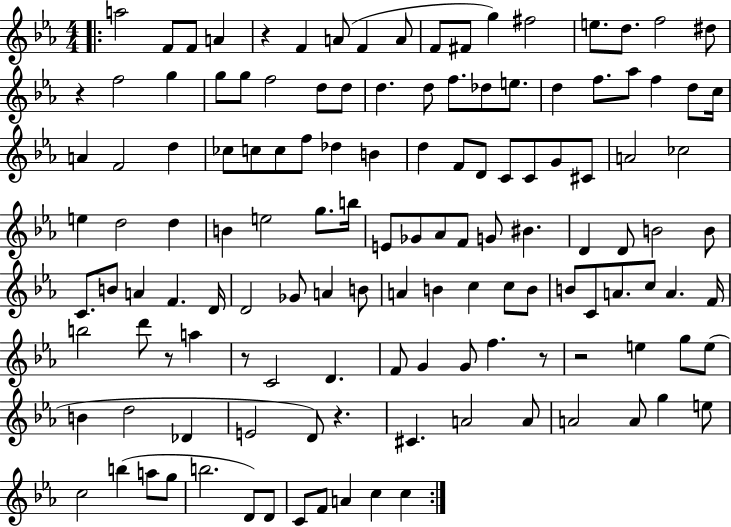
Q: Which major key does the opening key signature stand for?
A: Eb major